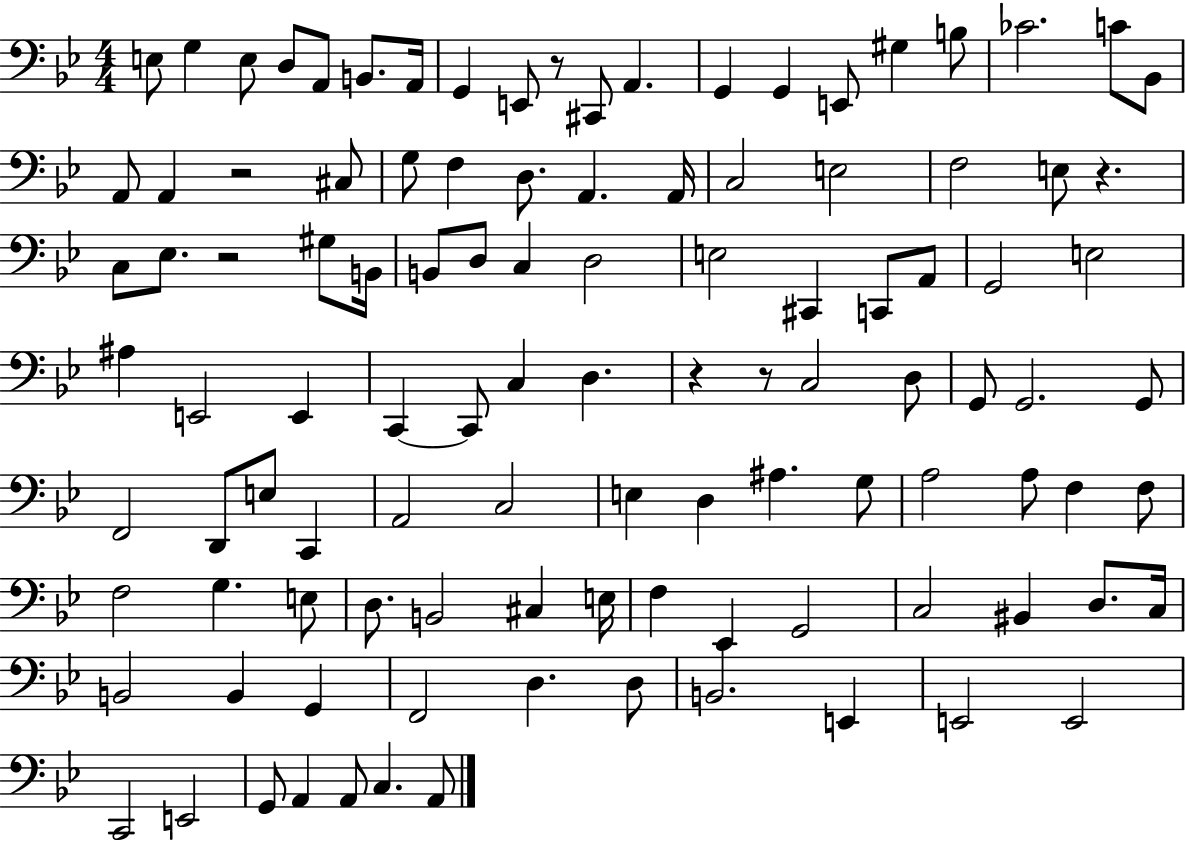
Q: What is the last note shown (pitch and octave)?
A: A2